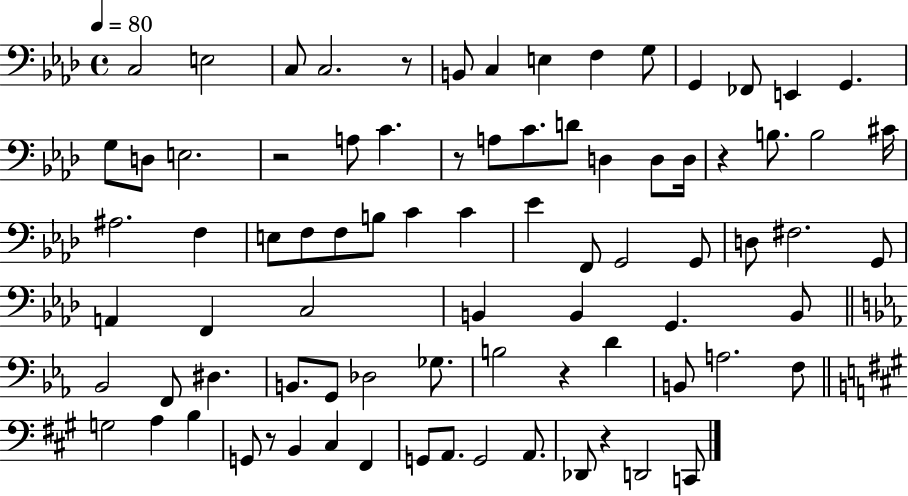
C3/h E3/h C3/e C3/h. R/e B2/e C3/q E3/q F3/q G3/e G2/q Fb2/e E2/q G2/q. G3/e D3/e E3/h. R/h A3/e C4/q. R/e A3/e C4/e. D4/e D3/q D3/e D3/s R/q B3/e. B3/h C#4/s A#3/h. F3/q E3/e F3/e F3/e B3/e C4/q C4/q Eb4/q F2/e G2/h G2/e D3/e F#3/h. G2/e A2/q F2/q C3/h B2/q B2/q G2/q. B2/e Bb2/h F2/e D#3/q. B2/e. G2/e Db3/h Gb3/e. B3/h R/q D4/q B2/e A3/h. F3/e G3/h A3/q B3/q G2/e R/e B2/q C#3/q F#2/q G2/e A2/e. G2/h A2/e. Db2/e R/q D2/h C2/e